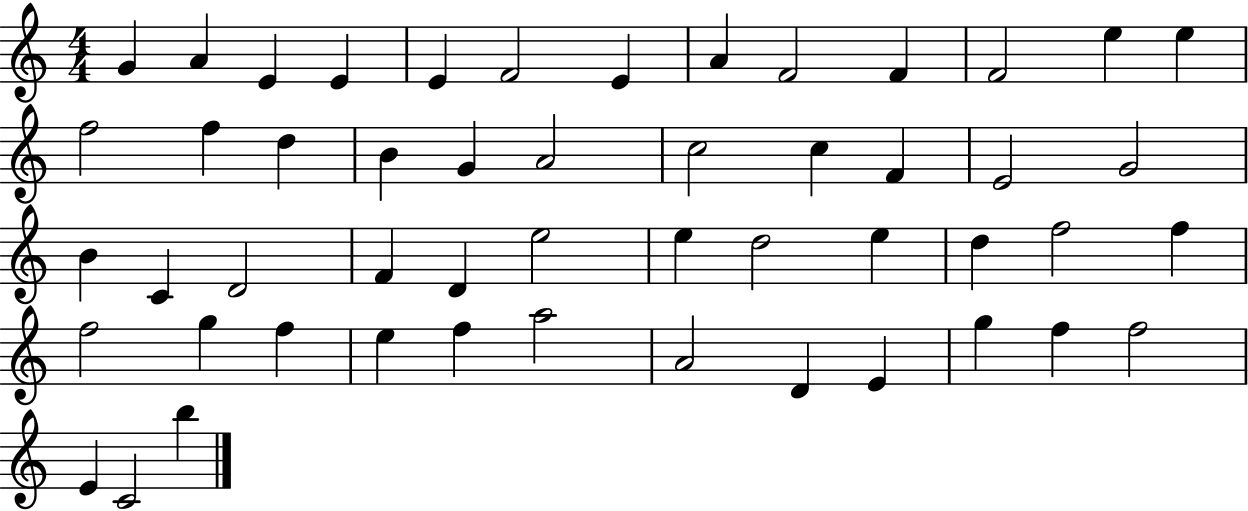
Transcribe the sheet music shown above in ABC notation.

X:1
T:
M:4/4
L:1/8
K:C
G2 A2 E2 E2 | E2 F4 E2 | A2 F4 F2 | F4 e2 e2 |
f4 f2 d2 | B2 G2 A4 | c4 c2 F2 | E4 G4 |
B2 C2 D4 | F2 D2 e4 | e2 d4 e2 | d2 f4 f2 |
f4 g2 f2 | e2 f2 a4 | A4 D2 E2 | g2 f2 f4 |
E2 C4 b2 |]